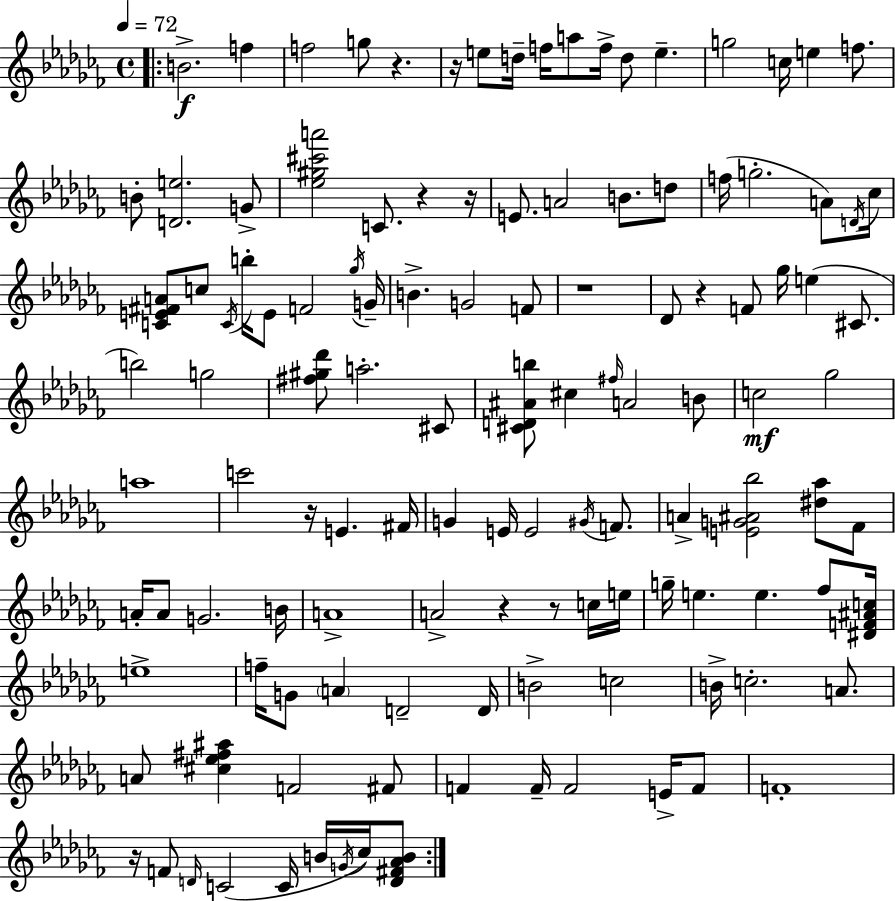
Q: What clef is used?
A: treble